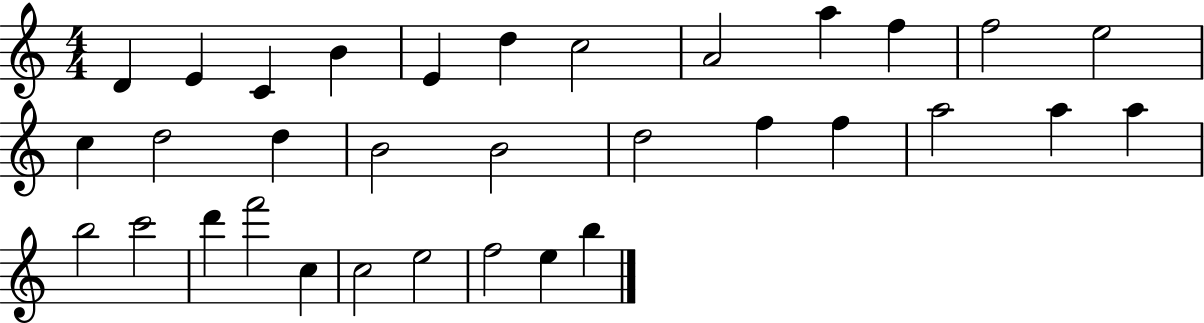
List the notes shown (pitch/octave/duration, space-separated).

D4/q E4/q C4/q B4/q E4/q D5/q C5/h A4/h A5/q F5/q F5/h E5/h C5/q D5/h D5/q B4/h B4/h D5/h F5/q F5/q A5/h A5/q A5/q B5/h C6/h D6/q F6/h C5/q C5/h E5/h F5/h E5/q B5/q